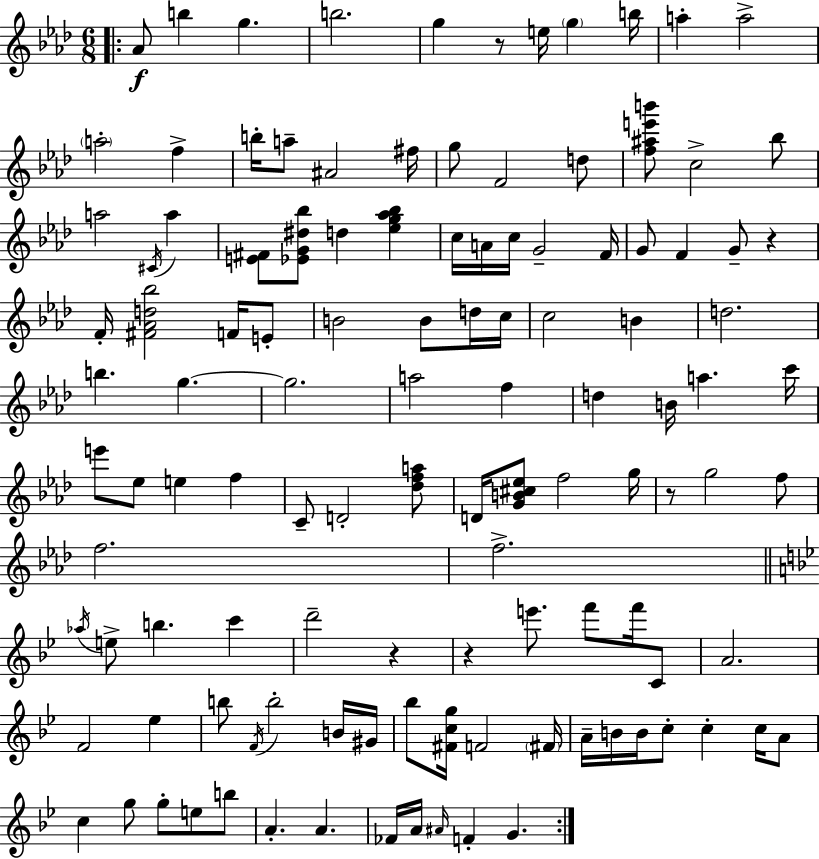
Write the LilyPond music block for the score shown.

{
  \clef treble
  \numericTimeSignature
  \time 6/8
  \key aes \major
  \repeat volta 2 { \bar ".|:" aes'8\f b''4 g''4. | b''2. | g''4 r8 e''16 \parenthesize g''4 b''16 | a''4-. a''2-> | \break \parenthesize a''2-. f''4-> | b''16-. a''8-- ais'2 fis''16 | g''8 f'2 d''8 | <f'' ais'' e''' b'''>8 c''2-> bes''8 | \break a''2 \acciaccatura { cis'16 } a''4 | <e' fis'>8 <ees' g' dis'' bes''>8 d''4 <ees'' g'' aes'' bes''>4 | c''16 a'16 c''16 g'2-- f'16 | g'8 f'4 g'8-- r4 | \break f'16-. <fis' aes' d'' bes''>2 f'16 e'8-. | b'2 b'8 d''16 c''16 | c''2 b'4 | d''2. | \break b''4. g''4.~ | g''2. | a''2 f''4 | d''4 b'16 a''4. c'''16 | \break e'''8 ees''8 e''4 f''4 | c'8-- d'2-. <des'' f'' a''>8 | d'16 <g' b' cis'' ees''>8 f''2 g''16 | r8 g''2 f''8 | \break f''2. | f''2.-> | \bar "||" \break \key bes \major \acciaccatura { aes''16 } e''8-> b''4. c'''4 | d'''2-- r4 | r4 e'''8. f'''8 f'''16 c'8 | a'2. | \break f'2 ees''4 | b''8 \acciaccatura { f'16 } b''2-. b'16 gis'16 | bes''8 <fis' c'' g''>16 f'2 \parenthesize fis'16 | a'16-- b'16 b'16 c''8-. c''4-. c''16 a'8 | \break c''4 g''8 g''8-. e''8 b''8 | a'4.-. a'4. | fes'16 a'16 \grace { ais'16 } f'4-. g'4. | }
}